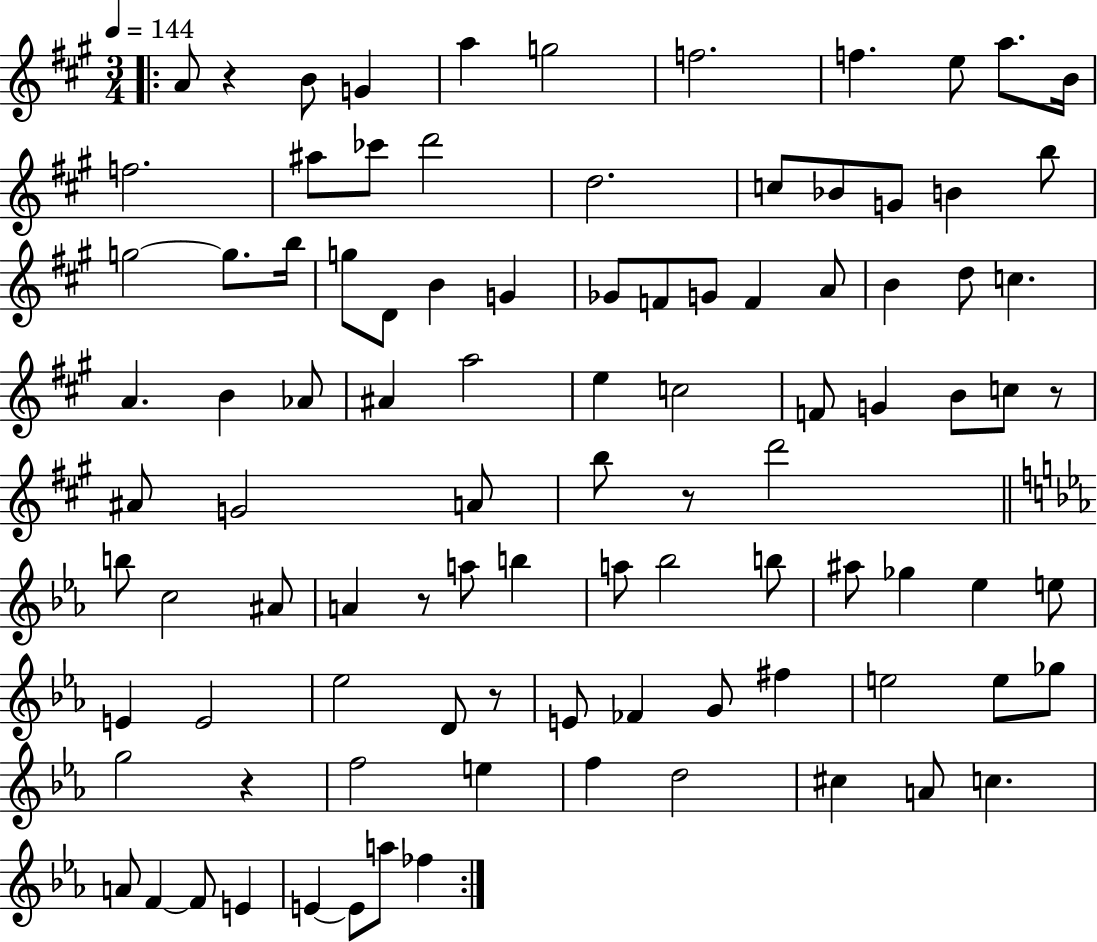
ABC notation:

X:1
T:
M:3/4
L:1/8
Q:1/4=144
K:A
|: A z2 B =G2 | a2 =g4 | =f6 | =f3 e a3/2 B/2 |
=f6 | ^a _c' d'4 | d6 | =c _B =G =B2 =b |
=g4- =g3/2 b/2 | =g D B2 =G2 | _G =F =G =F2 A | B2 d =c3 |
A3 B2 _A | ^A2 =a4 | e2 =c4 | =F =G2 B =c z |
^A =G4 =A | b z d'4 ||
K:Cm
=b c4 ^A | =A2 z =a =b2 | =a b4 =b | ^a _g2 e2 =e |
=E2 =E4 | e4 D z | =E _F2 G ^f2 | =e4 =e _g |
g4 z2 | f4 =e2 | f2 d4 | ^c2 =A =c3 |
=A F2- F =E2 | =E2- =E =a _f2 :|